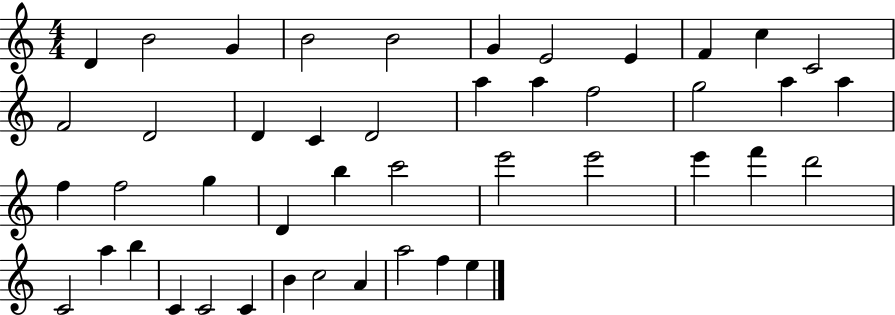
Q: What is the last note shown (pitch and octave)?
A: E5